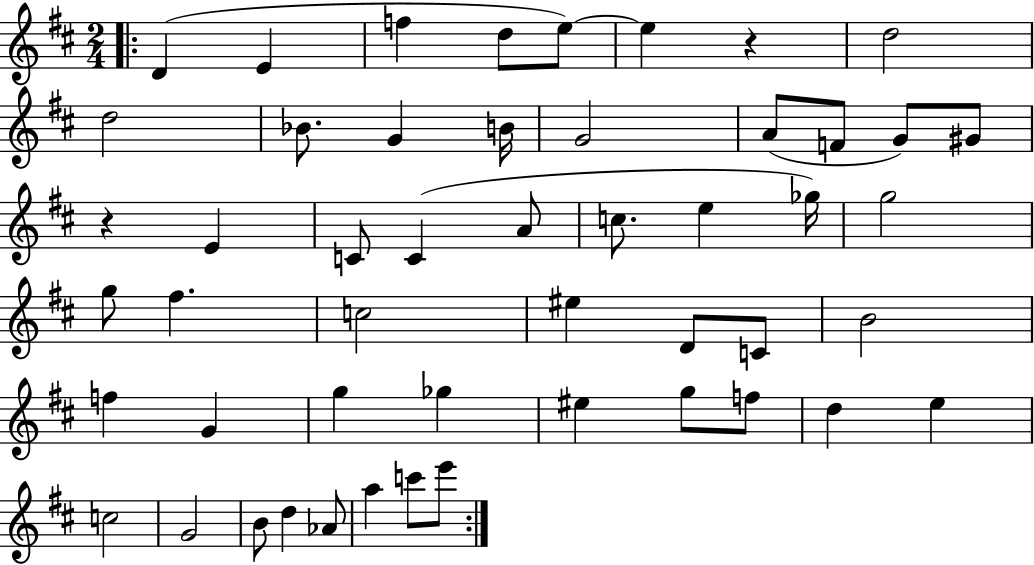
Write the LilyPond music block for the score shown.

{
  \clef treble
  \numericTimeSignature
  \time 2/4
  \key d \major
  \repeat volta 2 { \bar ".|:" d'4( e'4 | f''4 d''8 e''8~) | e''4 r4 | d''2 | \break d''2 | bes'8. g'4 b'16 | g'2 | a'8( f'8 g'8) gis'8 | \break r4 e'4 | c'8 c'4( a'8 | c''8. e''4 ges''16) | g''2 | \break g''8 fis''4. | c''2 | eis''4 d'8 c'8 | b'2 | \break f''4 g'4 | g''4 ges''4 | eis''4 g''8 f''8 | d''4 e''4 | \break c''2 | g'2 | b'8 d''4 aes'8 | a''4 c'''8 e'''8 | \break }
}